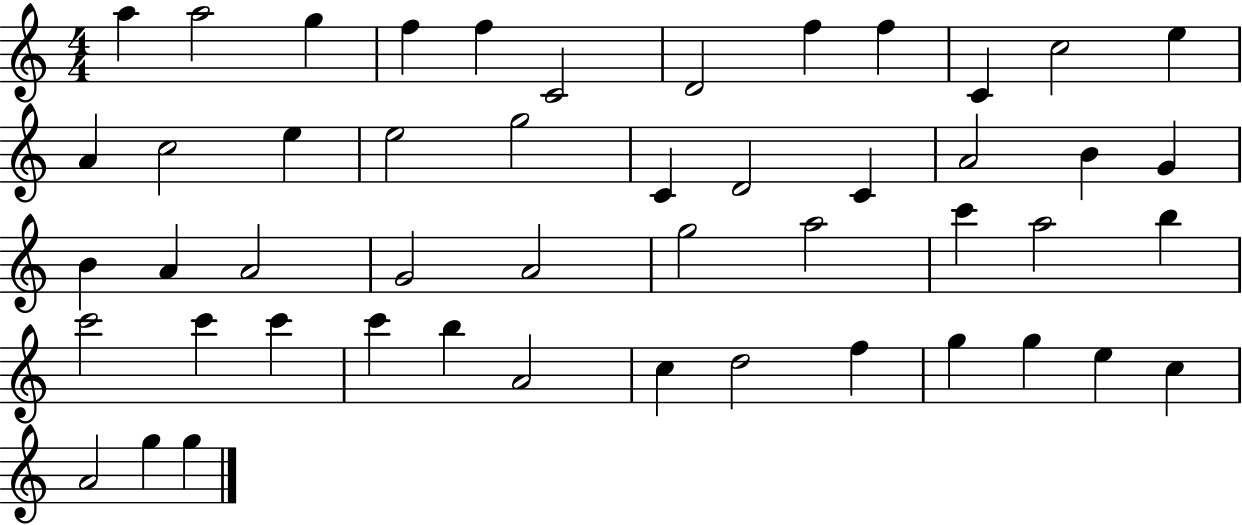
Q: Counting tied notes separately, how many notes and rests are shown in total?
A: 49